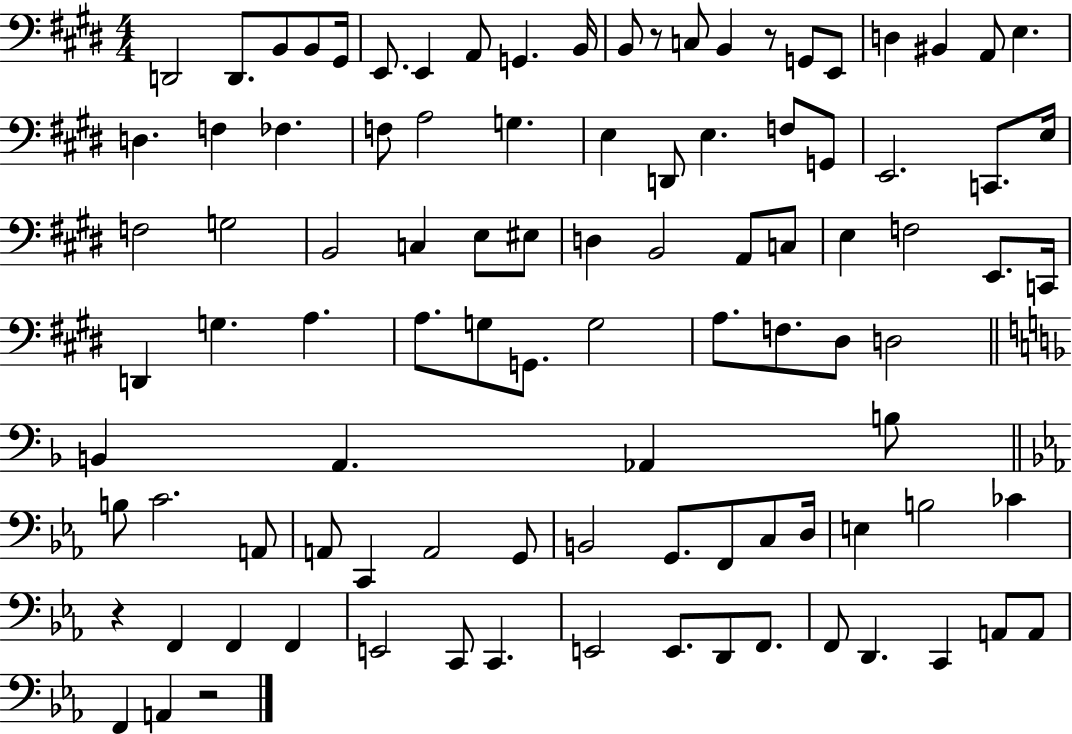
D2/h D2/e. B2/e B2/e G#2/s E2/e. E2/q A2/e G2/q. B2/s B2/e R/e C3/e B2/q R/e G2/e E2/e D3/q B#2/q A2/e E3/q. D3/q. F3/q Fb3/q. F3/e A3/h G3/q. E3/q D2/e E3/q. F3/e G2/e E2/h. C2/e. E3/s F3/h G3/h B2/h C3/q E3/e E#3/e D3/q B2/h A2/e C3/e E3/q F3/h E2/e. C2/s D2/q G3/q. A3/q. A3/e. G3/e G2/e. G3/h A3/e. F3/e. D#3/e D3/h B2/q A2/q. Ab2/q B3/e B3/e C4/h. A2/e A2/e C2/q A2/h G2/e B2/h G2/e. F2/e C3/e D3/s E3/q B3/h Cb4/q R/q F2/q F2/q F2/q E2/h C2/e C2/q. E2/h E2/e. D2/e F2/e. F2/e D2/q. C2/q A2/e A2/e F2/q A2/q R/h